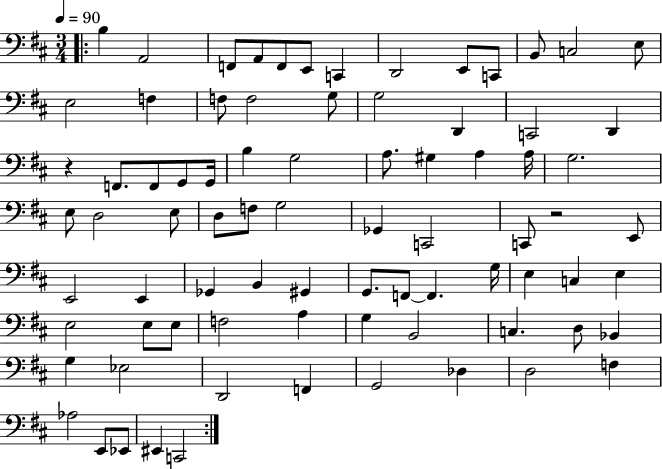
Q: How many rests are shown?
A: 2